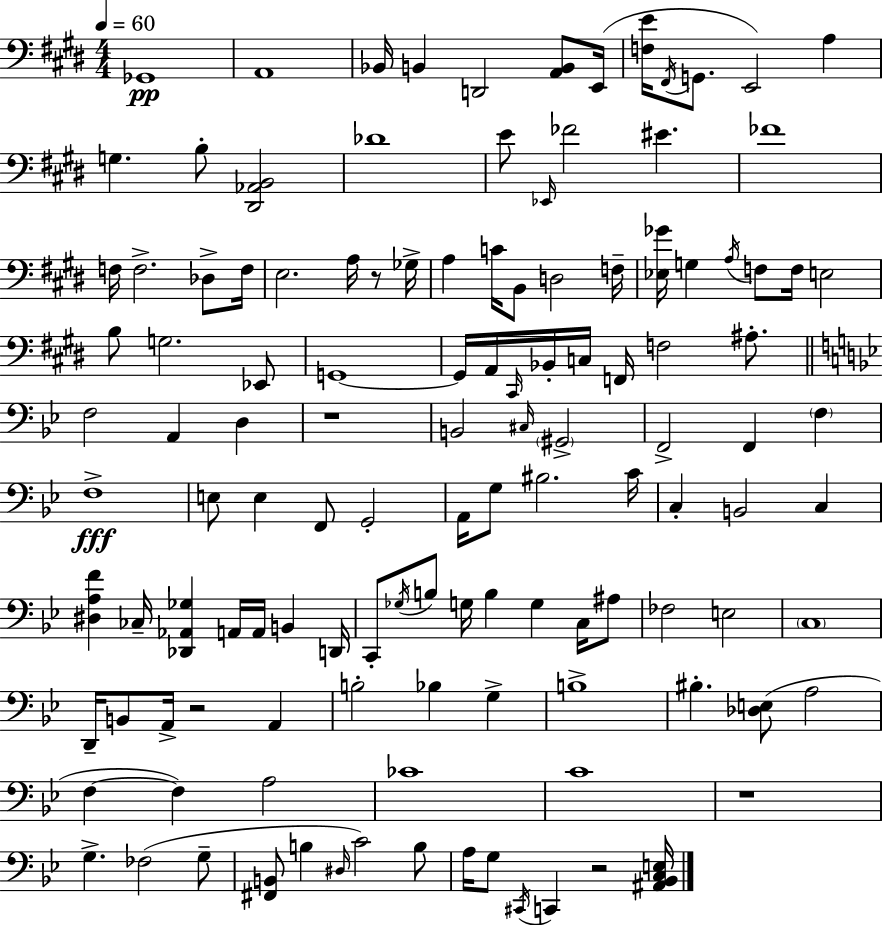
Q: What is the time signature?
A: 4/4